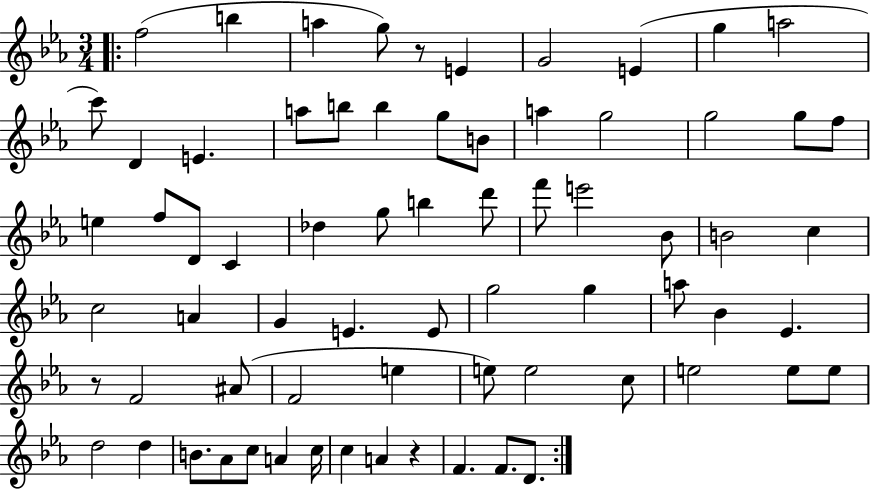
{
  \clef treble
  \numericTimeSignature
  \time 3/4
  \key ees \major
  \repeat volta 2 { \bar ".|:" f''2( b''4 | a''4 g''8) r8 e'4 | g'2 e'4( | g''4 a''2 | \break c'''8) d'4 e'4. | a''8 b''8 b''4 g''8 b'8 | a''4 g''2 | g''2 g''8 f''8 | \break e''4 f''8 d'8 c'4 | des''4 g''8 b''4 d'''8 | f'''8 e'''2 bes'8 | b'2 c''4 | \break c''2 a'4 | g'4 e'4. e'8 | g''2 g''4 | a''8 bes'4 ees'4. | \break r8 f'2 ais'8( | f'2 e''4 | e''8) e''2 c''8 | e''2 e''8 e''8 | \break d''2 d''4 | b'8. aes'8 c''8 a'4 c''16 | c''4 a'4 r4 | f'4. f'8. d'8. | \break }
}